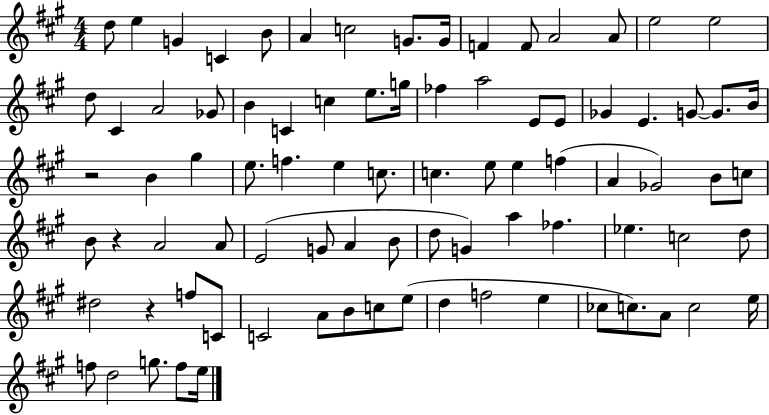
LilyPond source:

{
  \clef treble
  \numericTimeSignature
  \time 4/4
  \key a \major
  d''8 e''4 g'4 c'4 b'8 | a'4 c''2 g'8. g'16 | f'4 f'8 a'2 a'8 | e''2 e''2 | \break d''8 cis'4 a'2 ges'8 | b'4 c'4 c''4 e''8. g''16 | fes''4 a''2 e'8 e'8 | ges'4 e'4. g'8~ g'8. b'16 | \break r2 b'4 gis''4 | e''8. f''4. e''4 c''8. | c''4. e''8 e''4 f''4( | a'4 ges'2) b'8 c''8 | \break b'8 r4 a'2 a'8 | e'2( g'8 a'4 b'8 | d''8 g'4) a''4 fes''4. | ees''4. c''2 d''8 | \break dis''2 r4 f''8 c'8 | c'2 a'8 b'8 c''8 e''8( | d''4 f''2 e''4 | ces''8 c''8.) a'8 c''2 e''16 | \break f''8 d''2 g''8. f''8 e''16 | \bar "|."
}